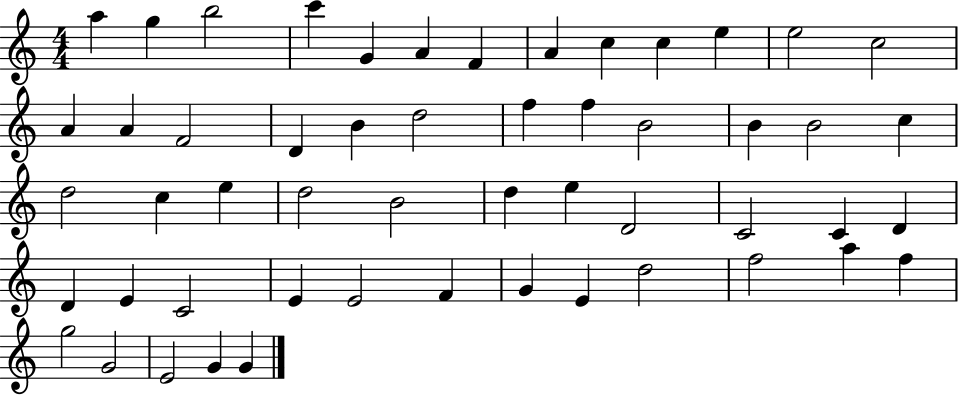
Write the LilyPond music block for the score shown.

{
  \clef treble
  \numericTimeSignature
  \time 4/4
  \key c \major
  a''4 g''4 b''2 | c'''4 g'4 a'4 f'4 | a'4 c''4 c''4 e''4 | e''2 c''2 | \break a'4 a'4 f'2 | d'4 b'4 d''2 | f''4 f''4 b'2 | b'4 b'2 c''4 | \break d''2 c''4 e''4 | d''2 b'2 | d''4 e''4 d'2 | c'2 c'4 d'4 | \break d'4 e'4 c'2 | e'4 e'2 f'4 | g'4 e'4 d''2 | f''2 a''4 f''4 | \break g''2 g'2 | e'2 g'4 g'4 | \bar "|."
}